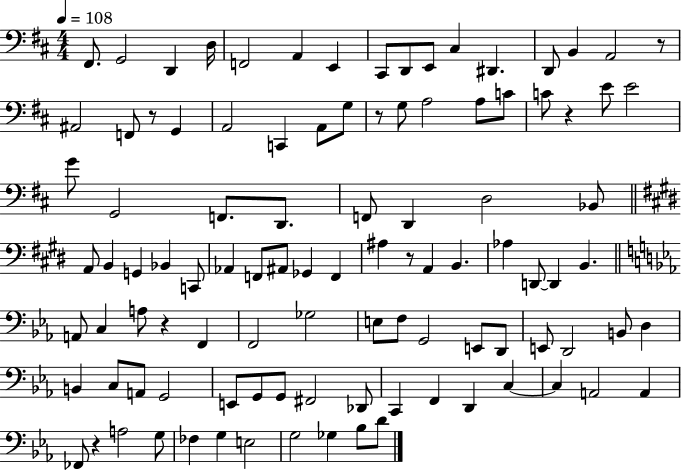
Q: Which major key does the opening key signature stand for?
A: D major